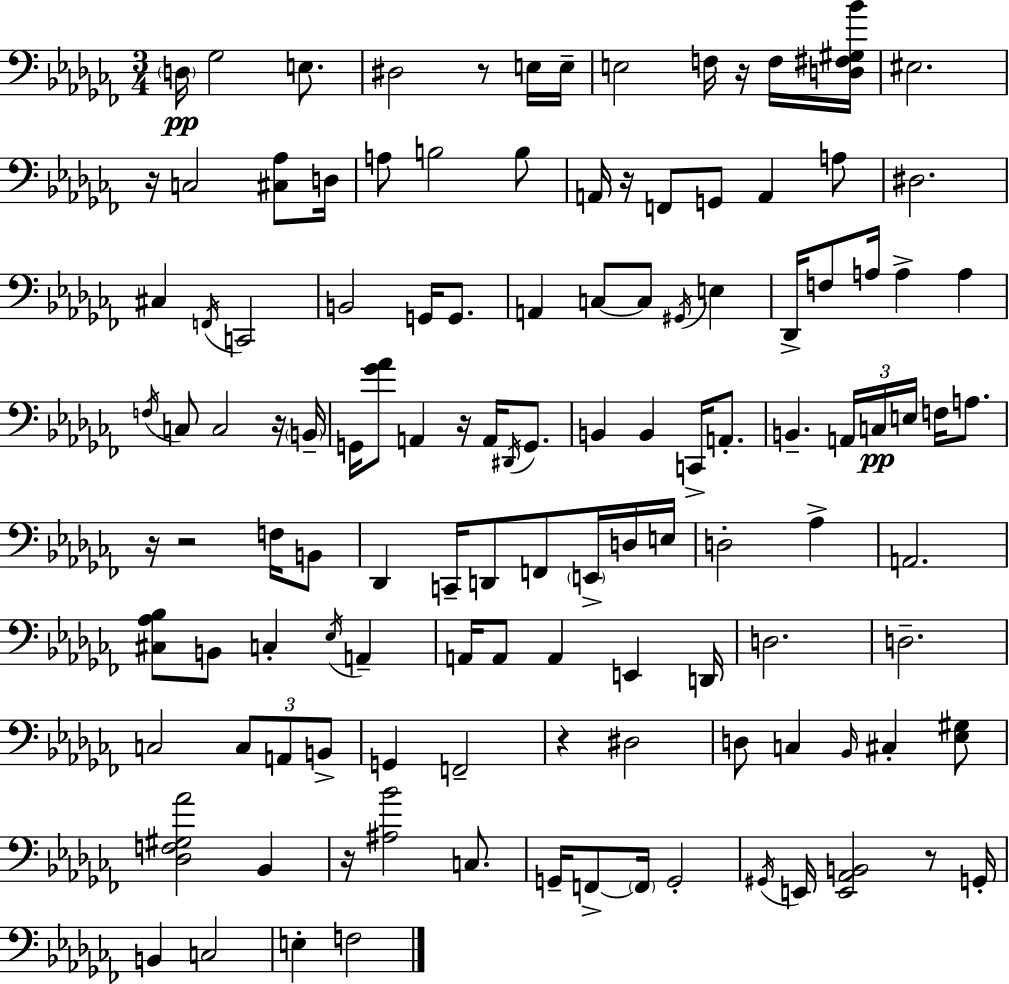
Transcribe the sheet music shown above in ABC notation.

X:1
T:
M:3/4
L:1/8
K:Abm clef=bass
!pp!=D,/2 G,4 =E,3/2 | ^D,4 z =E,/2 !tenuto!=E,/2 | =E,4 =F,/2 z/2 =F,/2 [=D,^F,^G,B]/2 | ^E,6 |
z/2 =C,4 [^C,A,] =D,/2 | =A, =B,4 =B, | =A,,/2 z/2 =F,, =G,, =A,,2 =A, | ^D,6 |
^C,2 {/=F,,/2} =C,,4 | =B,,4 =G,,/2 =G,,3/2 | =A,,2 =C,- =C, {/^G,,/2} =E,2 | !accent!D,,/2 =F, =A,/2 !accent!=A,2 =A,2 |
{/=F,/2} =C, =C,4 z/2 !tenuto!=B,,/2 | =G,,/2 [_GA] =A,,2 z/2 =A,,/2 {/^D,,/2} =G,,3/2 | =B,,2 =B,,2 !accent!=C,,/2 .=A,,3/2 | !tenuto!=B,,3 (3=A,,/2 !pp!=C,/2 =E,/2 =F,/2 =A,3/2 |
z/2 z4 =F,/2 =B,, | D,,2 !tenuto!=C,,/2 =D,, =F,, !accent!=E,,/2 =D,/2 =E,/2 | .=D,4 !accent!A,2 | =A,,6 |
[^C,A,B,] =B,, .=C,2 {/E,/2} !tenuto!=A,,2 | =A,,/2 =A,, =A,,2 =E,,2 =D,,/2 | =D,6 | !tenuto!=D,6 |
=C,4 (3=C, =A,, !accent!=B,, | =G,,2 !tenuto!=F,,4 | z2 ^D,4 | =D, =C,2 {B,,/2} .^C,2 [E,^G,] |
[D,=F,^G,A]4 B,,2 | z/2 [^A,B]4 =C,3/2 | !tenuto!=G,,/2 !accent!=F,,- =F,,/2 .=G,,4 | {/^G,,/2} =E,,/2 [=E,,A,,=B,,]4 z .=G,,/2 |
=B,,2 =C,4 | .=E,2 =F,4 |]